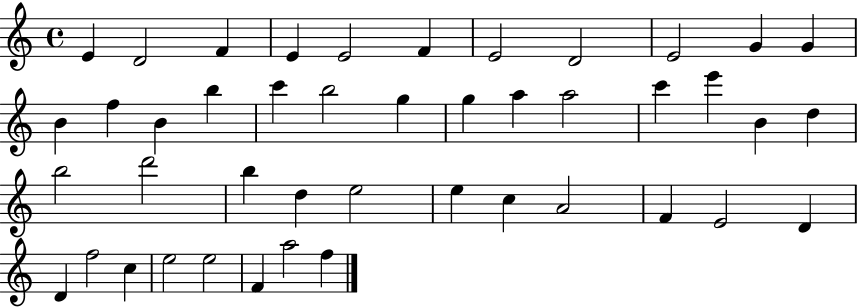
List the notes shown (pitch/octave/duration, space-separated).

E4/q D4/h F4/q E4/q E4/h F4/q E4/h D4/h E4/h G4/q G4/q B4/q F5/q B4/q B5/q C6/q B5/h G5/q G5/q A5/q A5/h C6/q E6/q B4/q D5/q B5/h D6/h B5/q D5/q E5/h E5/q C5/q A4/h F4/q E4/h D4/q D4/q F5/h C5/q E5/h E5/h F4/q A5/h F5/q